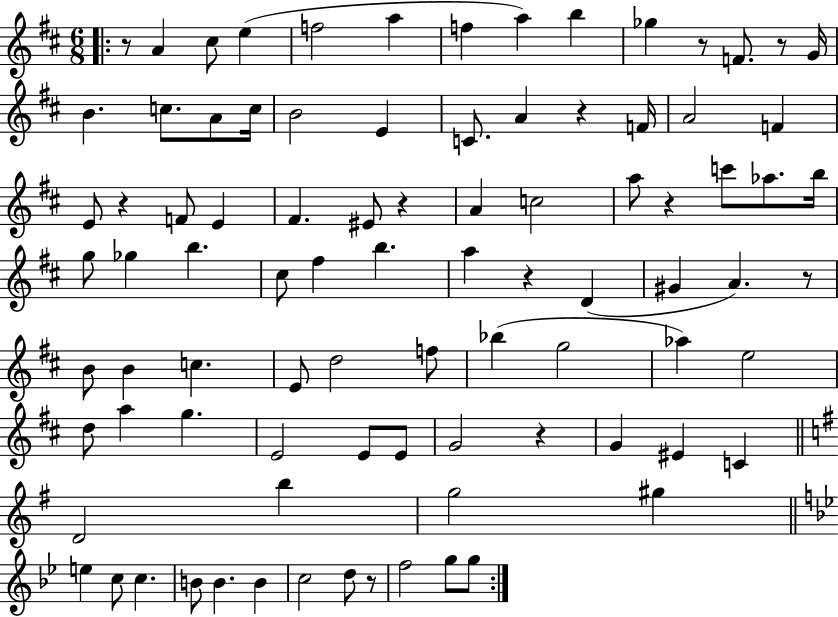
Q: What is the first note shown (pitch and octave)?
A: A4